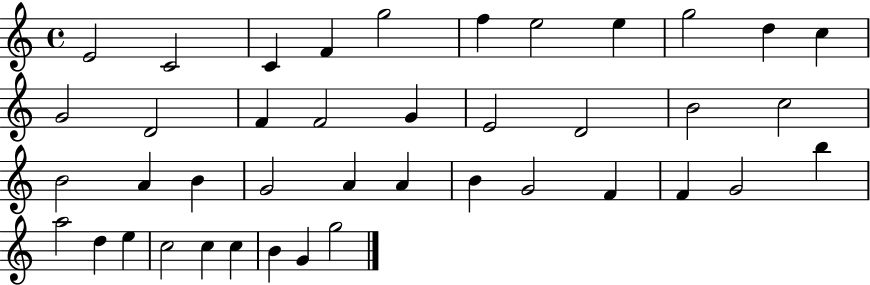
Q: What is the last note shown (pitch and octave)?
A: G5